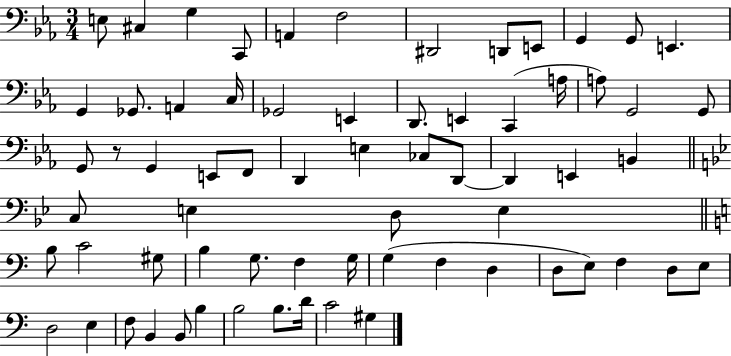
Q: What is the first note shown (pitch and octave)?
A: E3